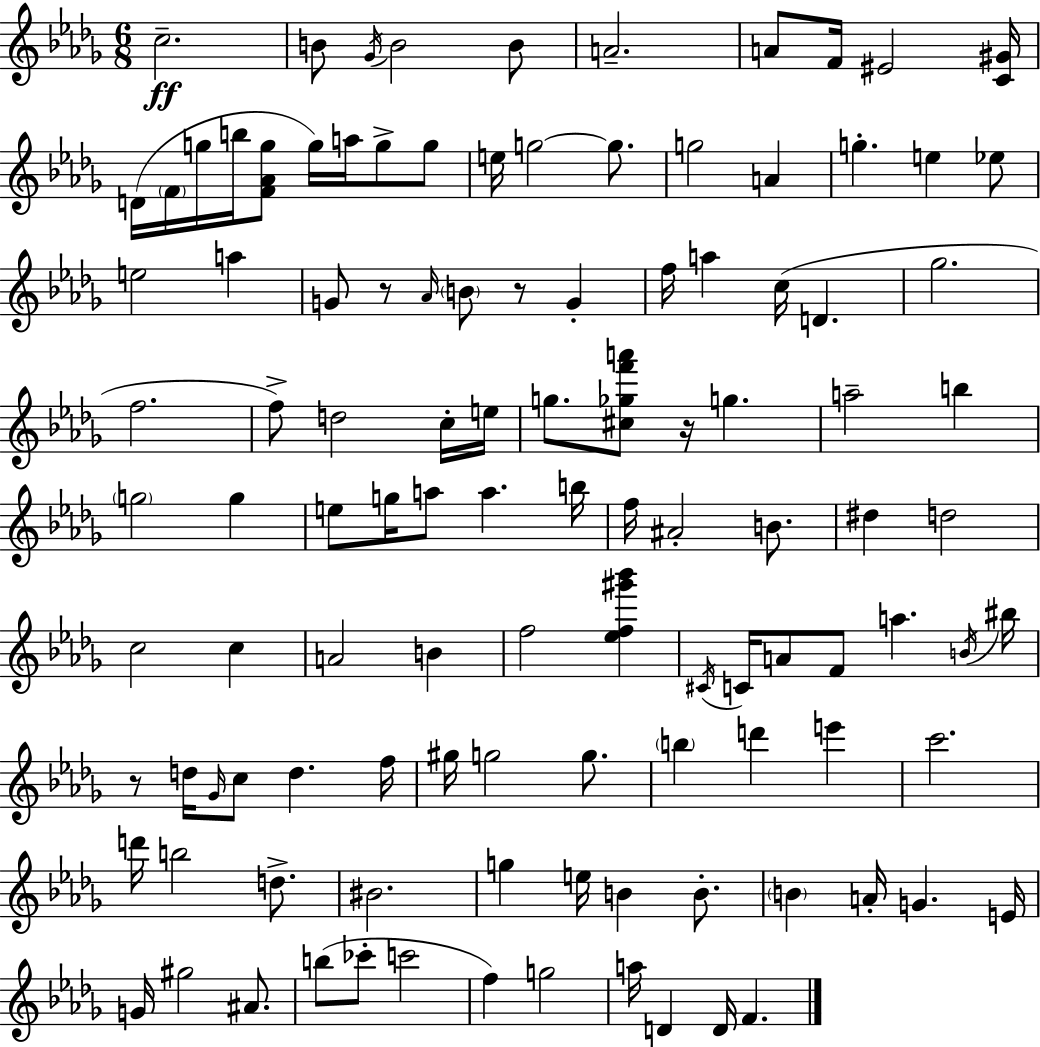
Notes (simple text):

C5/h. B4/e {Gb4/s} B4/h B4/e A4/h. A4/e F4/s E#4/h [C4,G#4]/s D4/s F4/s G5/s B5/s [F4,Ab4,G5]/e G5/s A5/s G5/e G5/e E5/s G5/h G5/e. G5/h A4/q G5/q. E5/q Eb5/e E5/h A5/q G4/e R/e {Ab4/s} B4/e R/e G4/q F5/s A5/q C5/s D4/q. Gb5/h. F5/h. F5/e D5/h C5/s E5/s G5/e. [C#5,Gb5,F6,A6]/e R/s G5/q. A5/h B5/q G5/h G5/q E5/e G5/s A5/e A5/q. B5/s F5/s A#4/h B4/e. D#5/q D5/h C5/h C5/q A4/h B4/q F5/h [Eb5,F5,G#6,Bb6]/q {C#4/s} C4/s A4/e F4/e A5/q. {B4/s} B#5/s R/e D5/s {Gb4/s} C5/e D5/q. F5/s G#5/s G5/h G5/e. B5/q D6/q E6/q C6/h. D6/s B5/h D5/e. B#4/h. G5/q E5/s B4/q B4/e. B4/q A4/s G4/q. E4/s G4/s G#5/h A#4/e. B5/e Cb6/e C6/h F5/q G5/h A5/s D4/q D4/s F4/q.